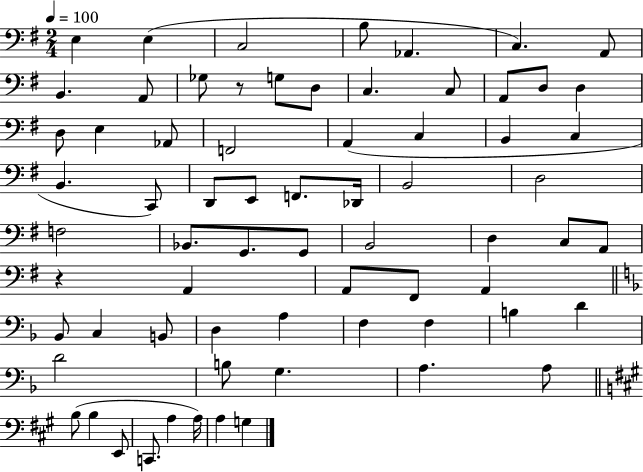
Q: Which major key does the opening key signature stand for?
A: G major